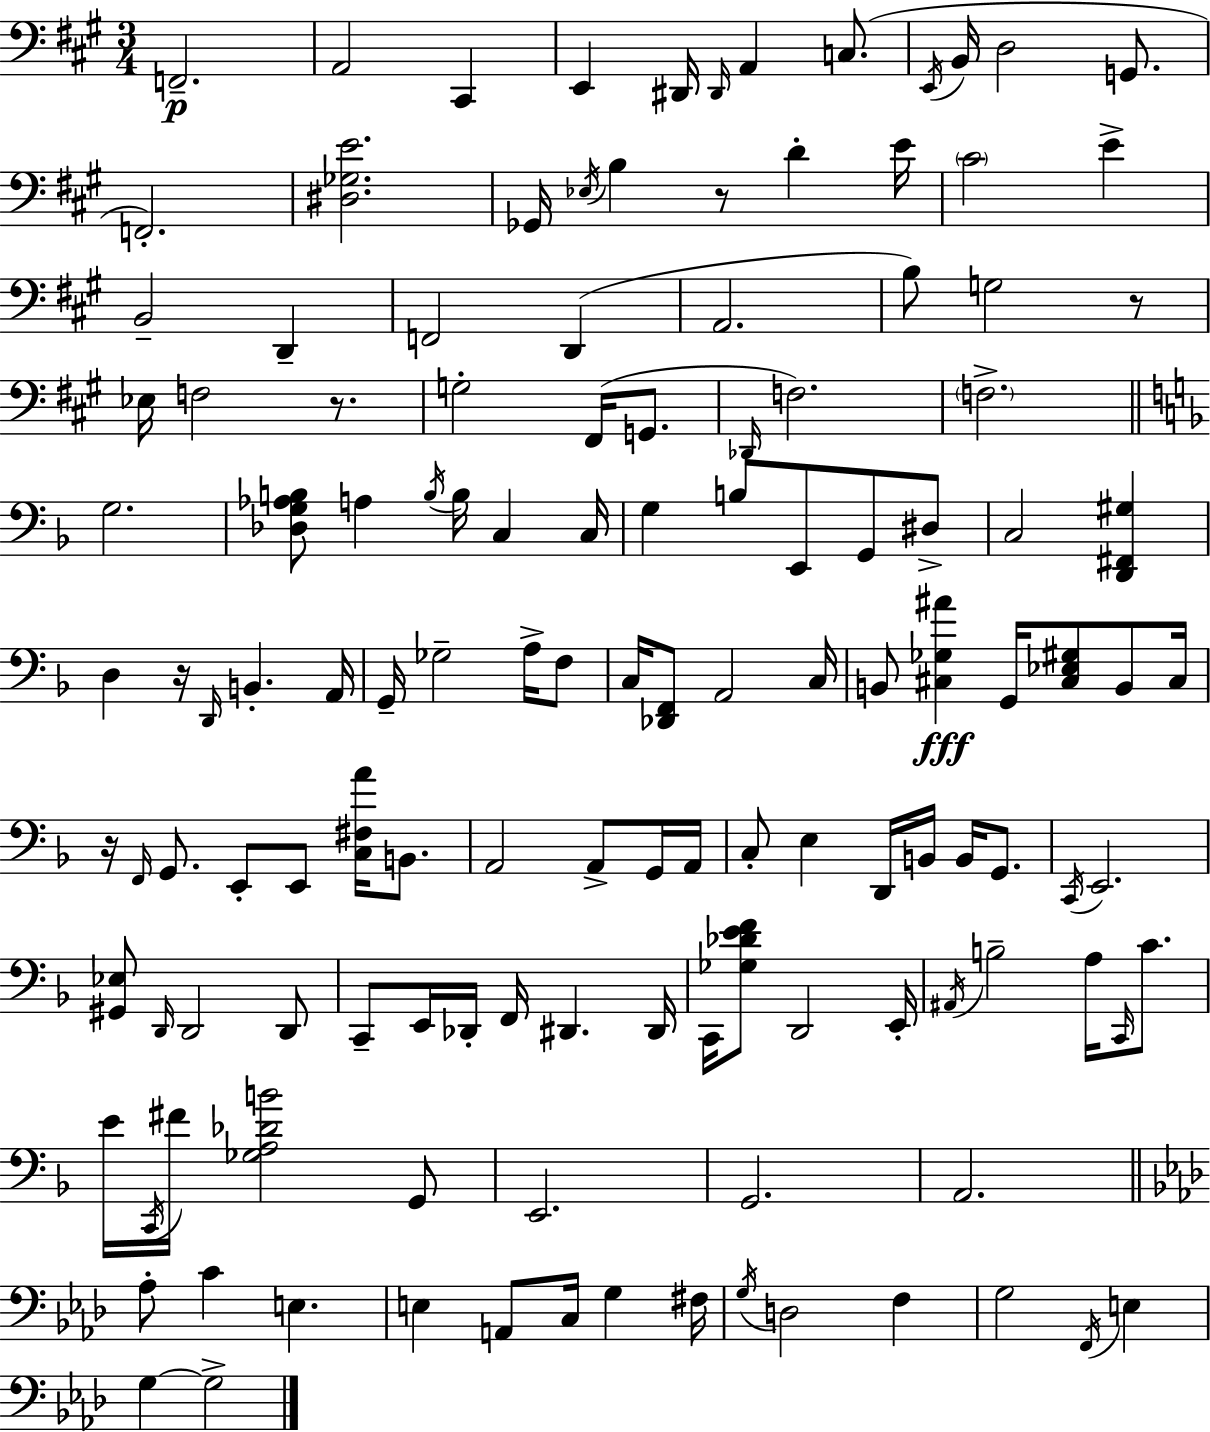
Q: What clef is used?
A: bass